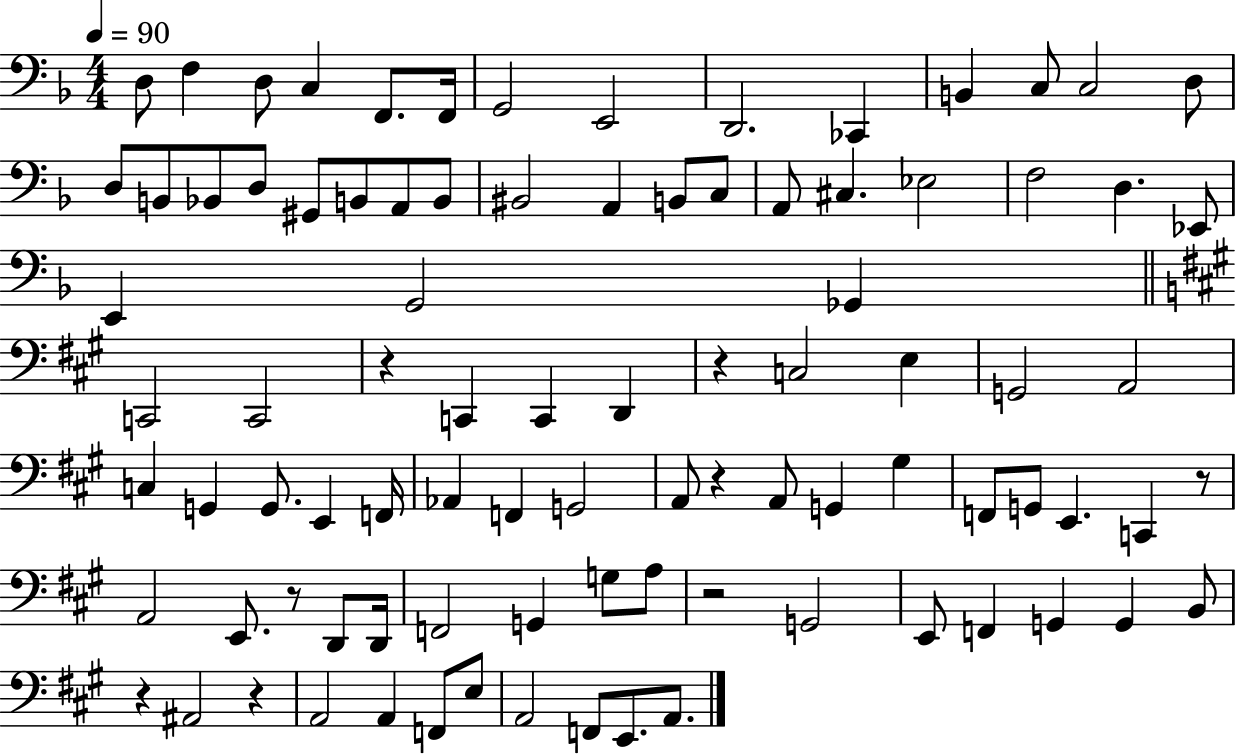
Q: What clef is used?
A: bass